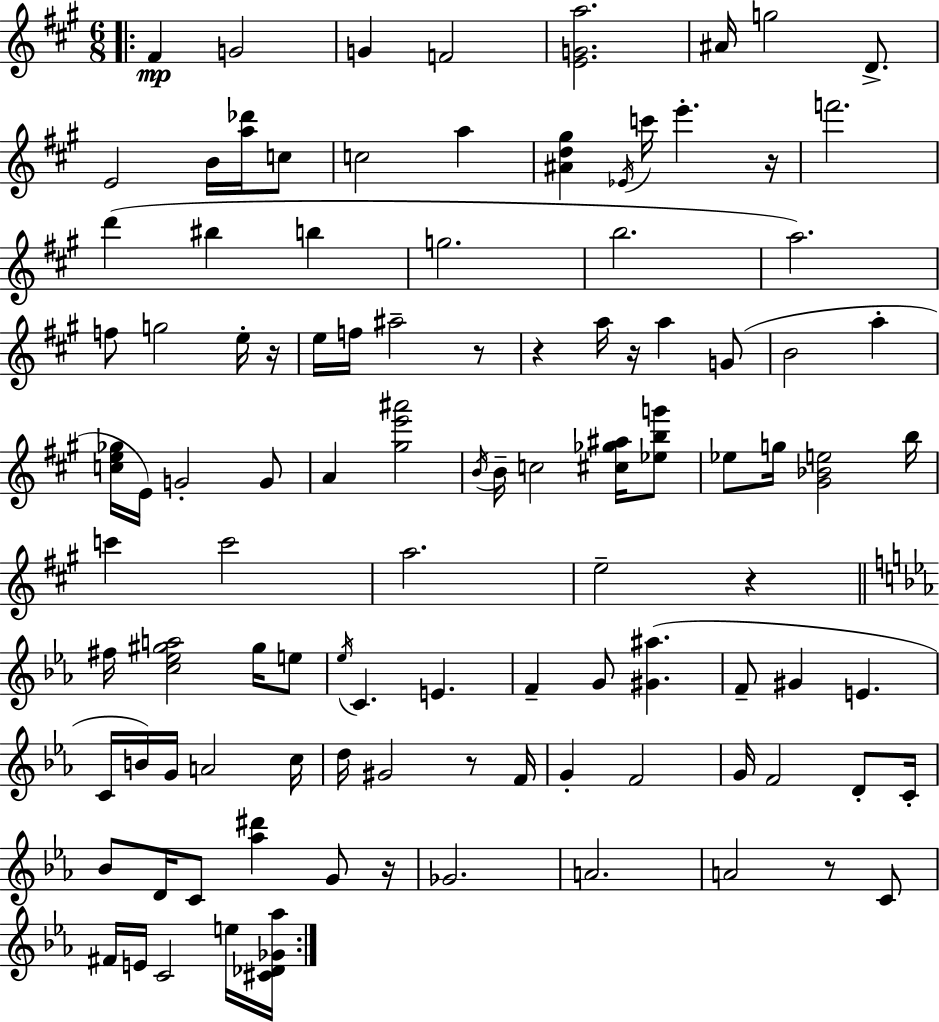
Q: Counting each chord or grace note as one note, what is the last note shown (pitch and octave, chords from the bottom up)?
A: [C#4,Db4,Gb4,Ab5]